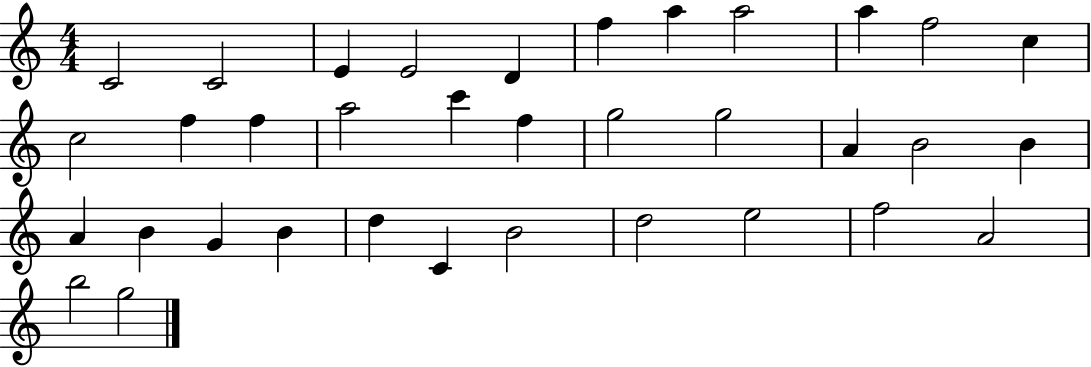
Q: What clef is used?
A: treble